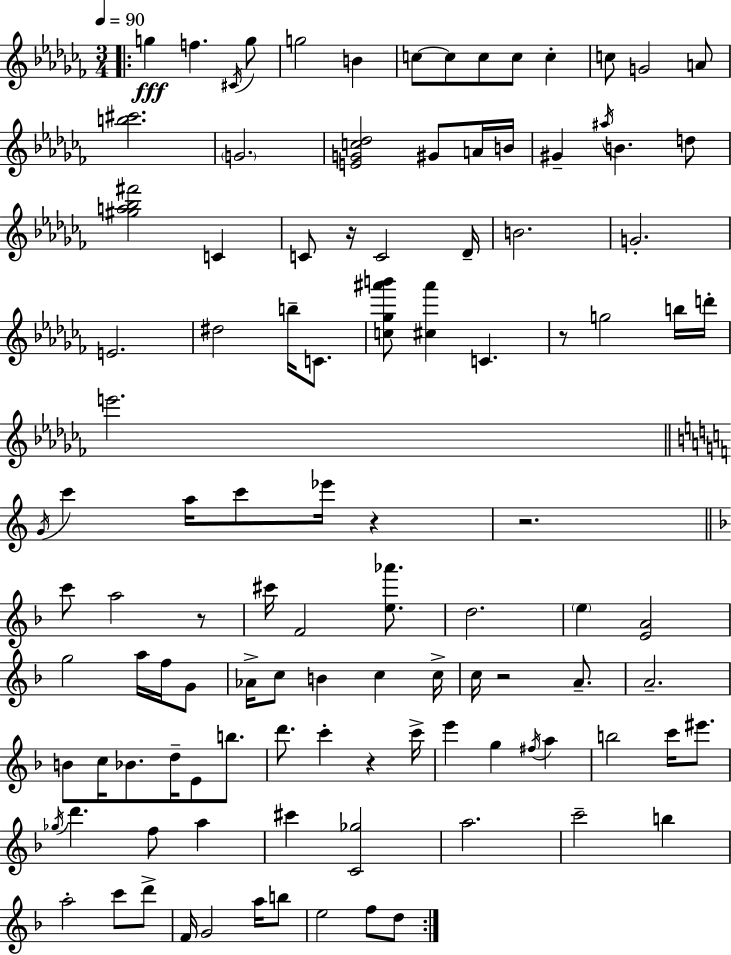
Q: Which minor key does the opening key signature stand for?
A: Ab minor